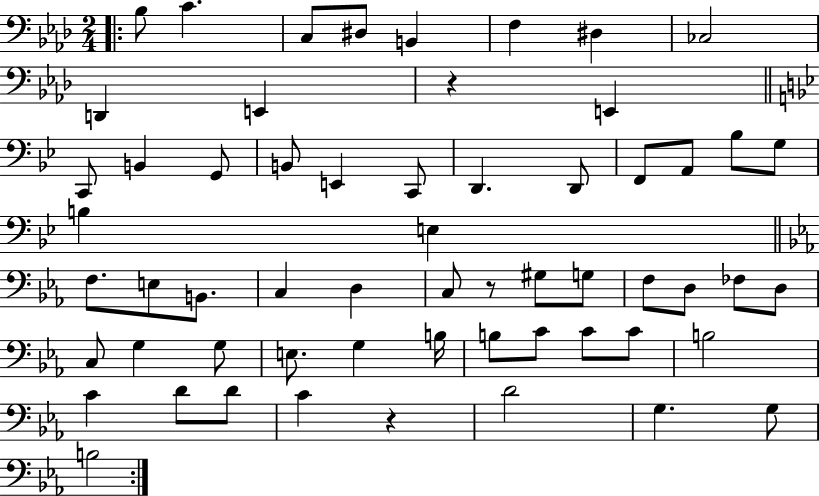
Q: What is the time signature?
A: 2/4